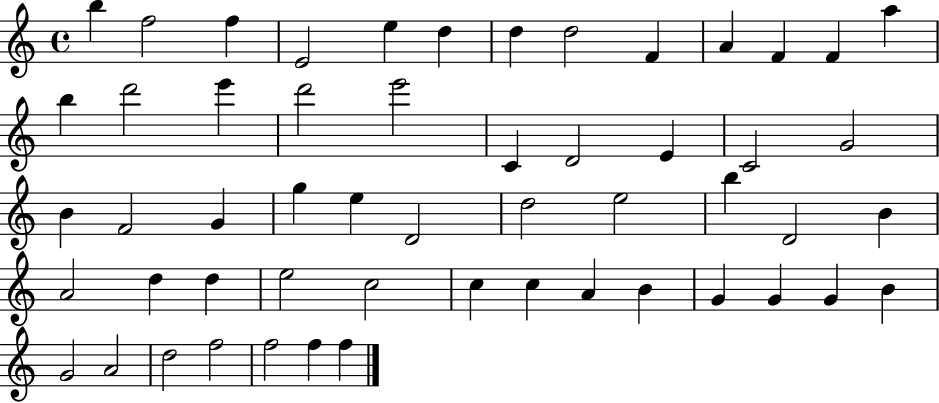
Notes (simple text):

B5/q F5/h F5/q E4/h E5/q D5/q D5/q D5/h F4/q A4/q F4/q F4/q A5/q B5/q D6/h E6/q D6/h E6/h C4/q D4/h E4/q C4/h G4/h B4/q F4/h G4/q G5/q E5/q D4/h D5/h E5/h B5/q D4/h B4/q A4/h D5/q D5/q E5/h C5/h C5/q C5/q A4/q B4/q G4/q G4/q G4/q B4/q G4/h A4/h D5/h F5/h F5/h F5/q F5/q